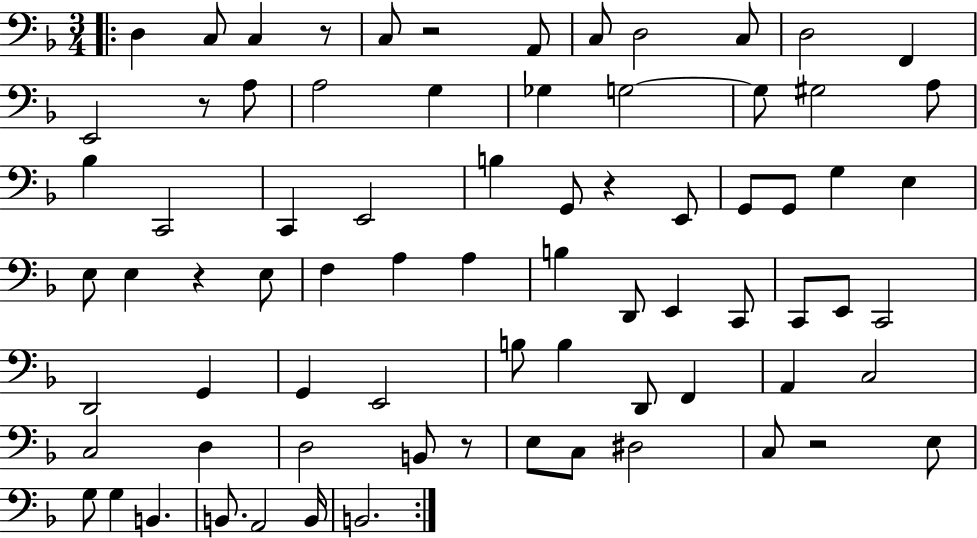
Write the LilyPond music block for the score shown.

{
  \clef bass
  \numericTimeSignature
  \time 3/4
  \key f \major
  \repeat volta 2 { \bar ".|:" d4 c8 c4 r8 | c8 r2 a,8 | c8 d2 c8 | d2 f,4 | \break e,2 r8 a8 | a2 g4 | ges4 g2~ | g8 gis2 a8 | \break bes4 c,2 | c,4 e,2 | b4 g,8 r4 e,8 | g,8 g,8 g4 e4 | \break e8 e4 r4 e8 | f4 a4 a4 | b4 d,8 e,4 c,8 | c,8 e,8 c,2 | \break d,2 g,4 | g,4 e,2 | b8 b4 d,8 f,4 | a,4 c2 | \break c2 d4 | d2 b,8 r8 | e8 c8 dis2 | c8 r2 e8 | \break g8 g4 b,4. | b,8. a,2 b,16 | b,2. | }
}